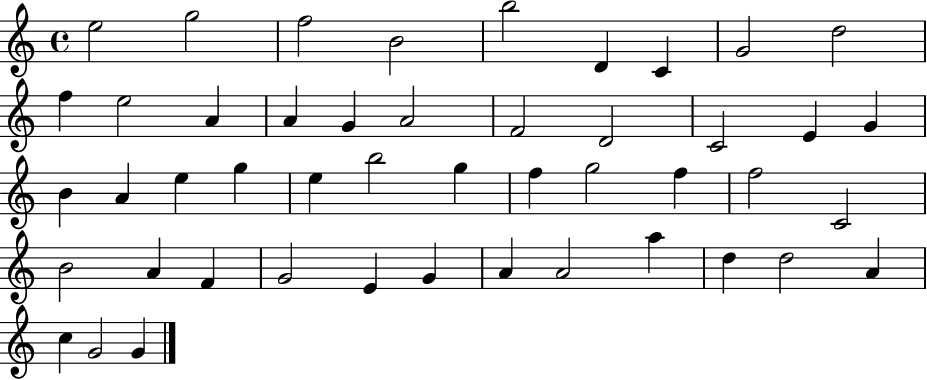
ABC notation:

X:1
T:
M:C
L:1/8
K:C
e4 g4 | f4 B4 | b4 D2 C2 | G4 d4 |
f2 e4 A2 | A2 G2 A4 | F4 D4 | C4 E2 G2 |
B2 A2 e2 g2 | e2 b4 g2 | f2 g4 f2 | f4 C4 |
B4 A2 F2 | G4 E2 G2 | A2 A4 a2 | d2 d4 A2 |
c2 G4 G2 |]